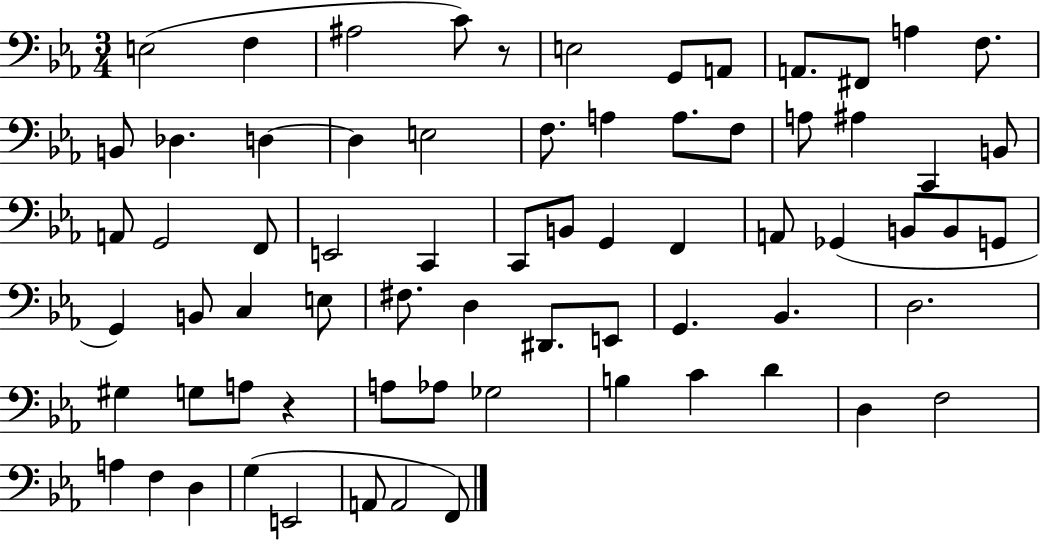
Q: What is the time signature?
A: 3/4